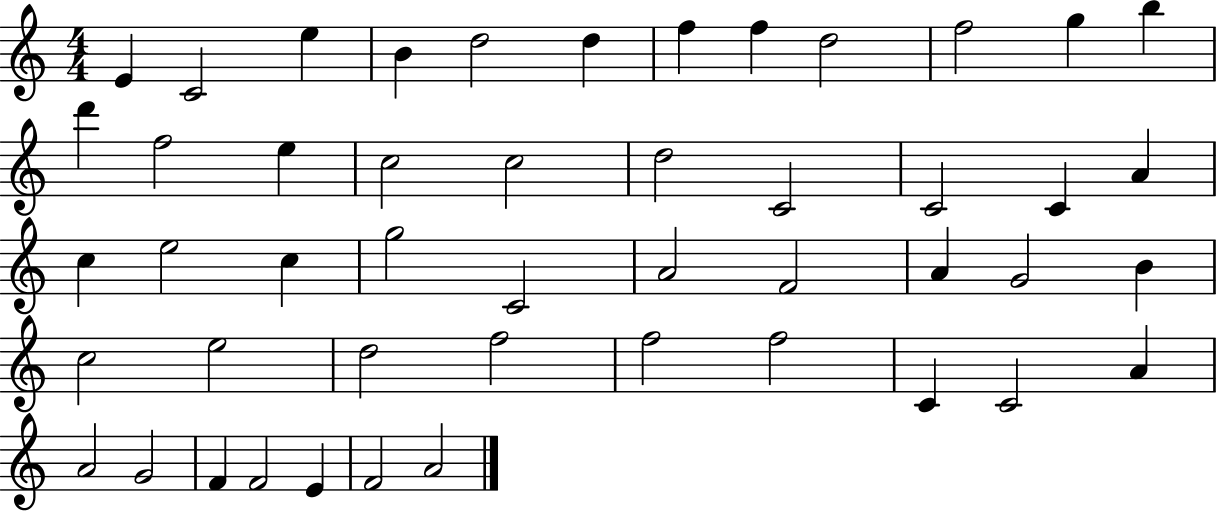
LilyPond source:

{
  \clef treble
  \numericTimeSignature
  \time 4/4
  \key c \major
  e'4 c'2 e''4 | b'4 d''2 d''4 | f''4 f''4 d''2 | f''2 g''4 b''4 | \break d'''4 f''2 e''4 | c''2 c''2 | d''2 c'2 | c'2 c'4 a'4 | \break c''4 e''2 c''4 | g''2 c'2 | a'2 f'2 | a'4 g'2 b'4 | \break c''2 e''2 | d''2 f''2 | f''2 f''2 | c'4 c'2 a'4 | \break a'2 g'2 | f'4 f'2 e'4 | f'2 a'2 | \bar "|."
}